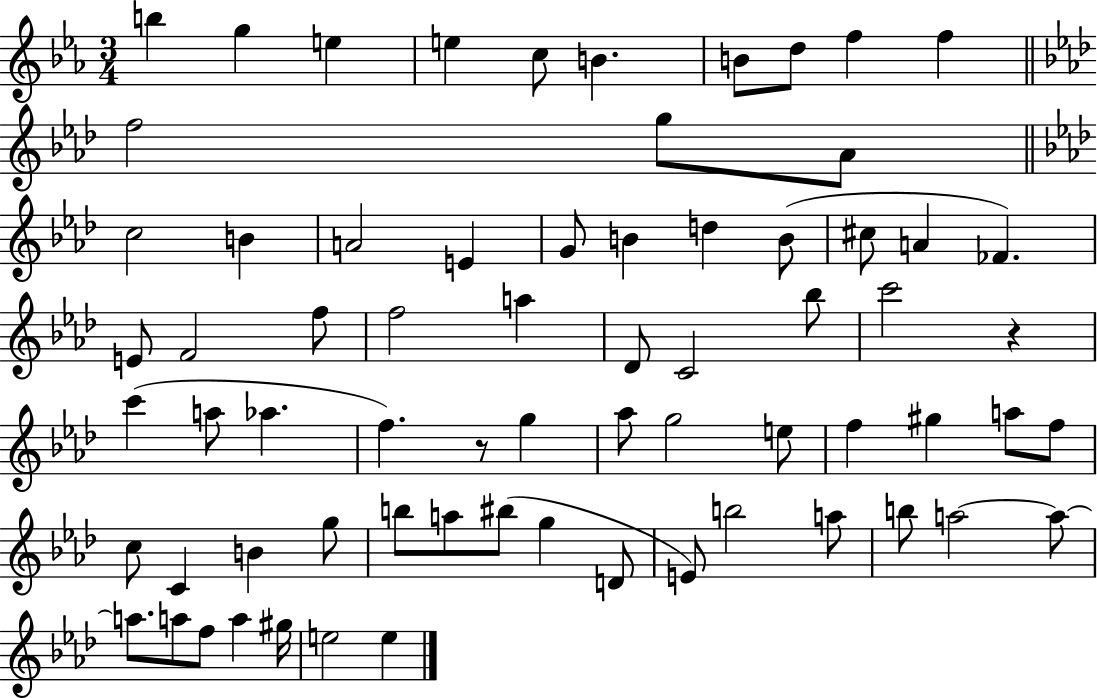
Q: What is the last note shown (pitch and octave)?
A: E5